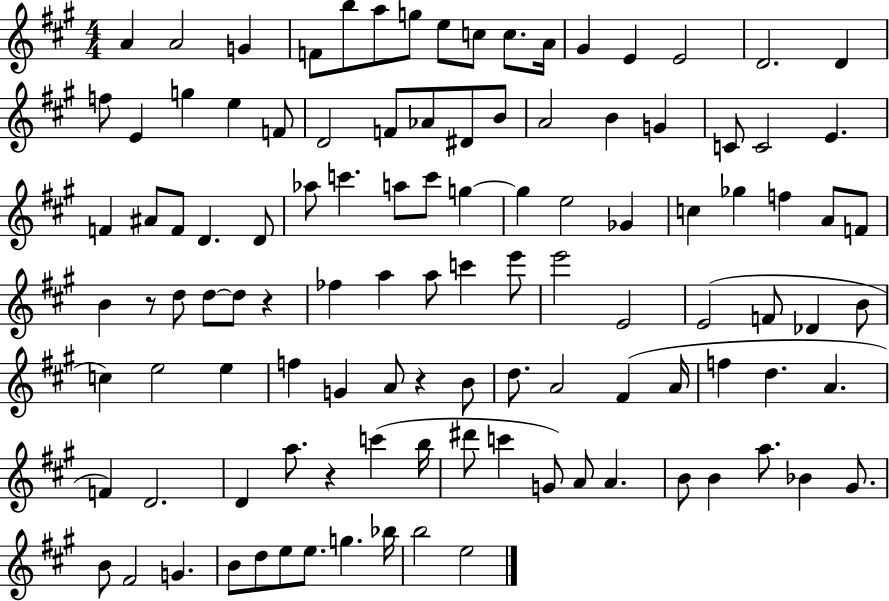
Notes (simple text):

A4/q A4/h G4/q F4/e B5/e A5/e G5/e E5/e C5/e C5/e. A4/s G#4/q E4/q E4/h D4/h. D4/q F5/e E4/q G5/q E5/q F4/e D4/h F4/e Ab4/e D#4/e B4/e A4/h B4/q G4/q C4/e C4/h E4/q. F4/q A#4/e F4/e D4/q. D4/e Ab5/e C6/q. A5/e C6/e G5/q G5/q E5/h Gb4/q C5/q Gb5/q F5/q A4/e F4/e B4/q R/e D5/e D5/e D5/e R/q Fb5/q A5/q A5/e C6/q E6/e E6/h E4/h E4/h F4/e Db4/q B4/e C5/q E5/h E5/q F5/q G4/q A4/e R/q B4/e D5/e. A4/h F#4/q A4/s F5/q D5/q. A4/q. F4/q D4/h. D4/q A5/e. R/q C6/q B5/s D#6/e C6/q G4/e A4/e A4/q. B4/e B4/q A5/e. Bb4/q G#4/e. B4/e F#4/h G4/q. B4/e D5/e E5/e E5/e. G5/q. Bb5/s B5/h E5/h